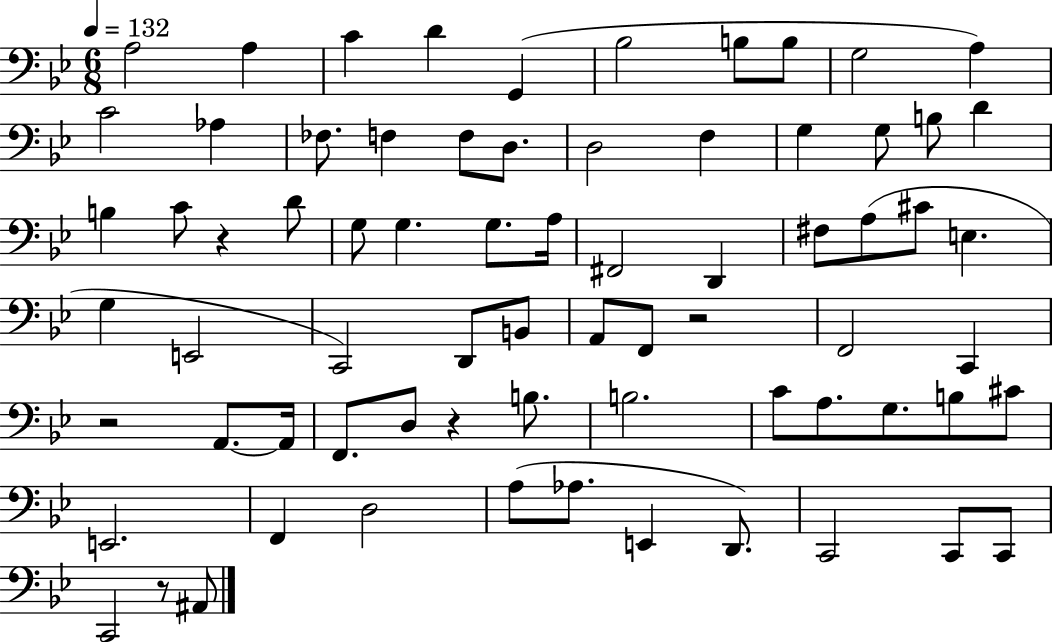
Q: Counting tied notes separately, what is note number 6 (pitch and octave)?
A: Bb3